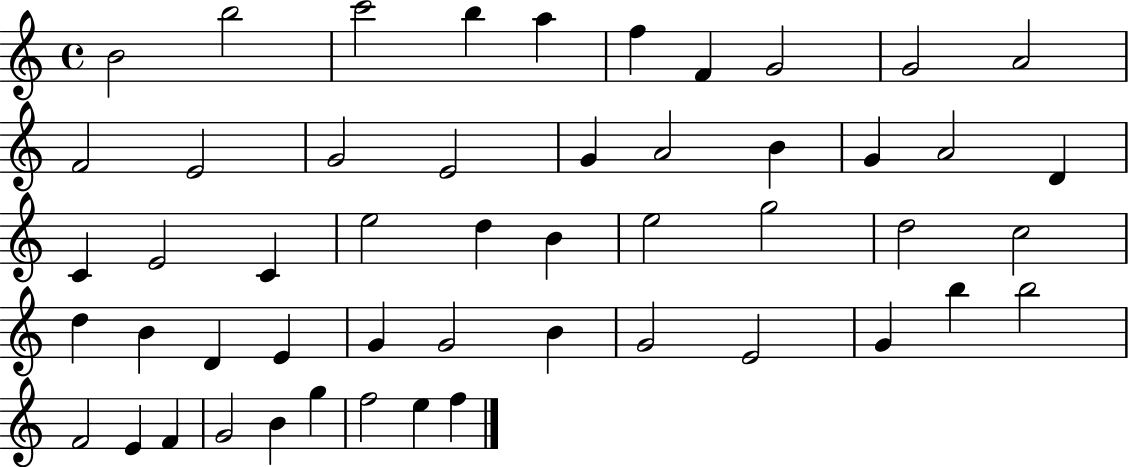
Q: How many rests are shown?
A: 0